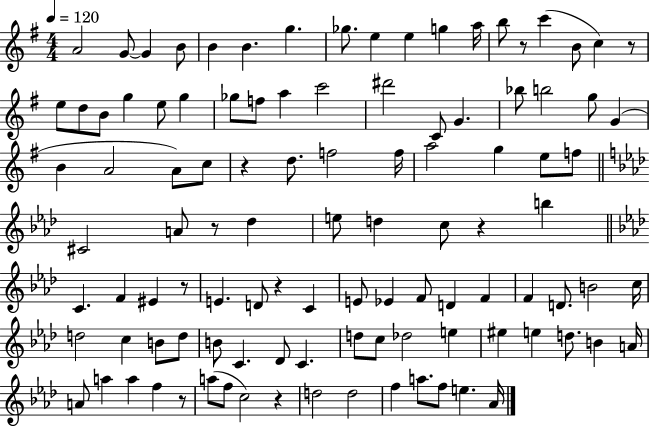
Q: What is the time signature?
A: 4/4